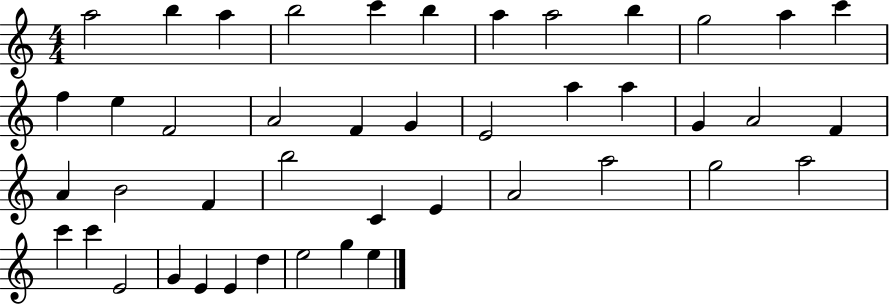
{
  \clef treble
  \numericTimeSignature
  \time 4/4
  \key c \major
  a''2 b''4 a''4 | b''2 c'''4 b''4 | a''4 a''2 b''4 | g''2 a''4 c'''4 | \break f''4 e''4 f'2 | a'2 f'4 g'4 | e'2 a''4 a''4 | g'4 a'2 f'4 | \break a'4 b'2 f'4 | b''2 c'4 e'4 | a'2 a''2 | g''2 a''2 | \break c'''4 c'''4 e'2 | g'4 e'4 e'4 d''4 | e''2 g''4 e''4 | \bar "|."
}